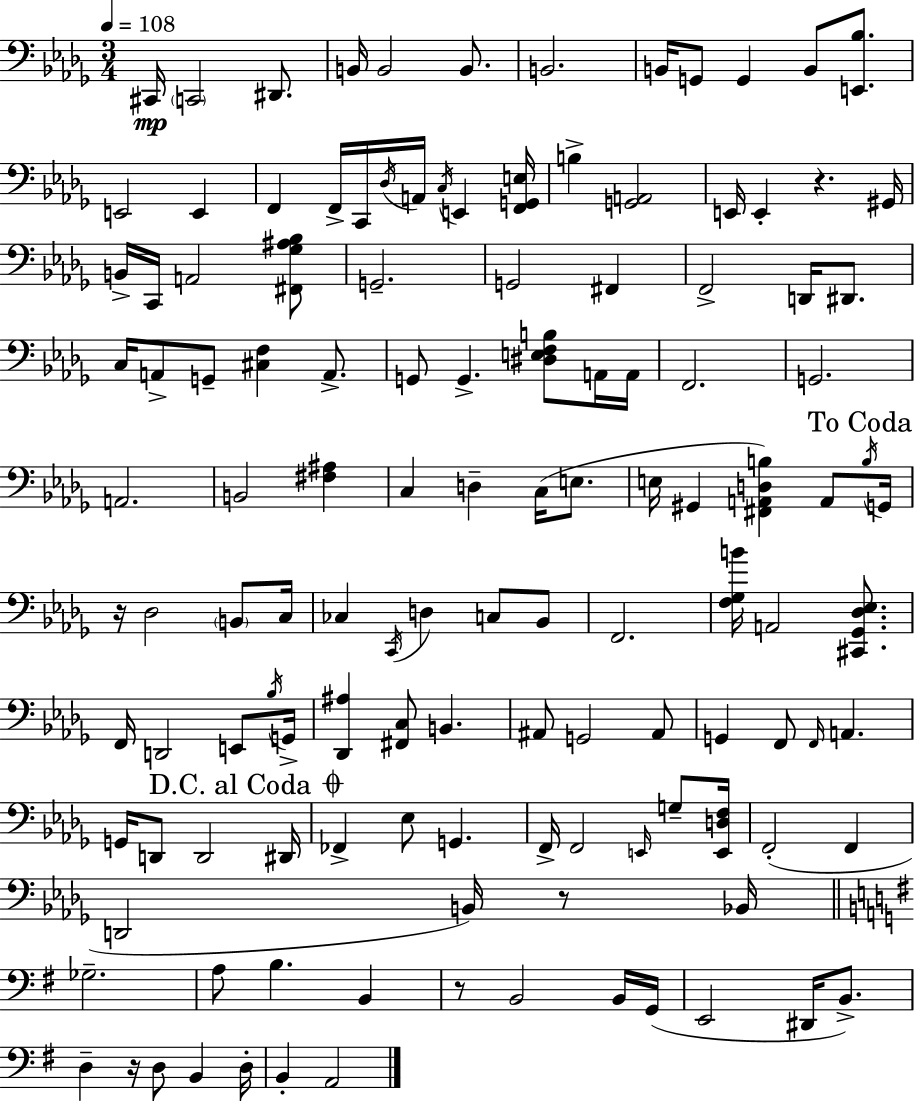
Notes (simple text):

C#2/s C2/h D#2/e. B2/s B2/h B2/e. B2/h. B2/s G2/e G2/q B2/e [E2,Bb3]/e. E2/h E2/q F2/q F2/s C2/s {Db3/s} A2/s {C3/s} E2/q [F2,G2,E3]/s B3/q [G2,A2]/h E2/s E2/q R/q. G#2/s B2/s C2/s A2/h [F#2,Gb3,A#3,Bb3]/e G2/h. G2/h F#2/q F2/h D2/s D#2/e. C3/s A2/e G2/e [C#3,F3]/q A2/e. G2/e G2/q. [D#3,E3,F3,B3]/e A2/s A2/s F2/h. G2/h. A2/h. B2/h [F#3,A#3]/q C3/q D3/q C3/s E3/e. E3/s G#2/q [F#2,A2,D3,B3]/q A2/e {B3/s} G2/s R/s Db3/h B2/e C3/s Cb3/q {C2/s} D3/q C3/e Bb2/e F2/h. [F3,Gb3,B4]/s A2/h [C#2,Gb2,Db3,Eb3]/e. F2/s D2/h E2/e {Bb3/s} G2/s [Db2,A#3]/q [F#2,C3]/e B2/q. A#2/e G2/h A#2/e G2/q F2/e {F2/s} A2/q. G2/s D2/e D2/h D#2/s Fb2/q Eb3/e G2/q. F2/s F2/h {E2/s} G3/e [E2,D3,F3]/s F2/h F2/q D2/h B2/s R/e Bb2/s Gb3/h. A3/e B3/q. B2/q R/e B2/h B2/s G2/s E2/h D#2/s B2/e. D3/q R/s D3/e B2/q D3/s B2/q A2/h